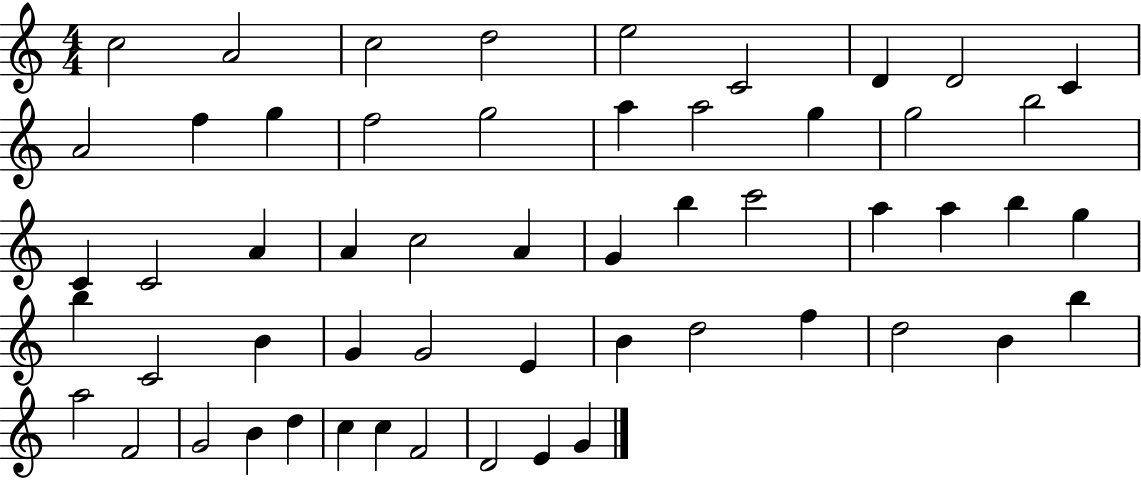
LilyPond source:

{
  \clef treble
  \numericTimeSignature
  \time 4/4
  \key c \major
  c''2 a'2 | c''2 d''2 | e''2 c'2 | d'4 d'2 c'4 | \break a'2 f''4 g''4 | f''2 g''2 | a''4 a''2 g''4 | g''2 b''2 | \break c'4 c'2 a'4 | a'4 c''2 a'4 | g'4 b''4 c'''2 | a''4 a''4 b''4 g''4 | \break b''4 c'2 b'4 | g'4 g'2 e'4 | b'4 d''2 f''4 | d''2 b'4 b''4 | \break a''2 f'2 | g'2 b'4 d''4 | c''4 c''4 f'2 | d'2 e'4 g'4 | \break \bar "|."
}